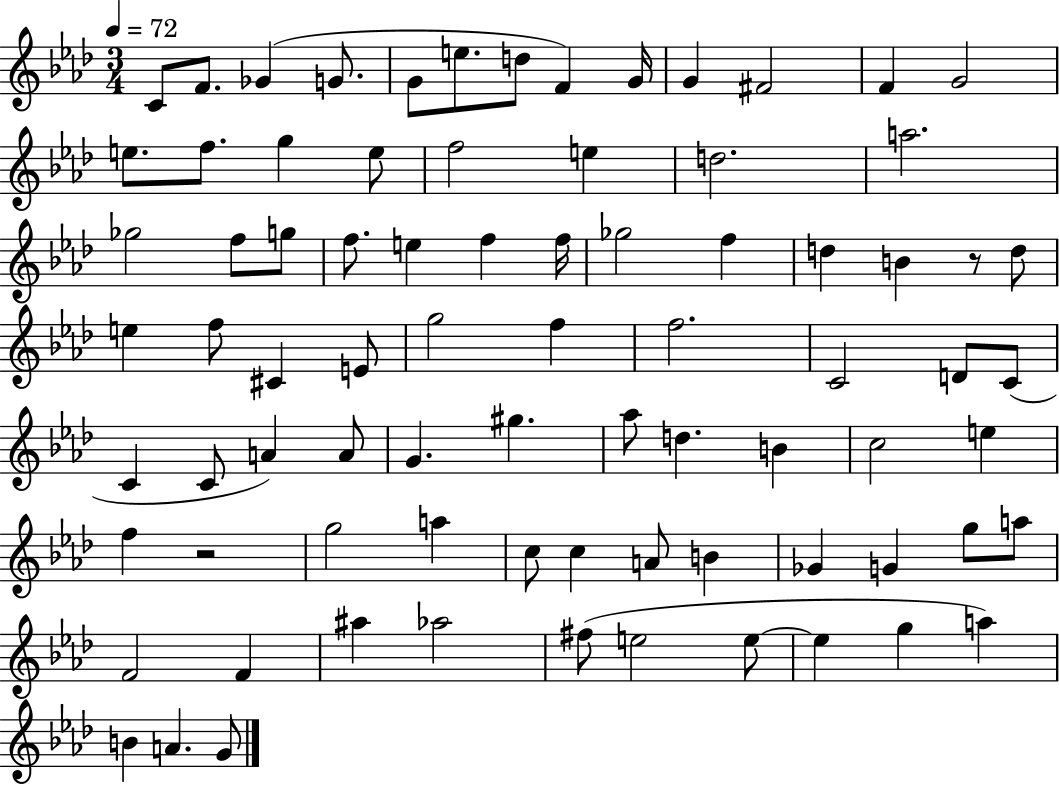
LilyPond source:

{
  \clef treble
  \numericTimeSignature
  \time 3/4
  \key aes \major
  \tempo 4 = 72
  c'8 f'8. ges'4( g'8. | g'8 e''8. d''8 f'4) g'16 | g'4 fis'2 | f'4 g'2 | \break e''8. f''8. g''4 e''8 | f''2 e''4 | d''2. | a''2. | \break ges''2 f''8 g''8 | f''8. e''4 f''4 f''16 | ges''2 f''4 | d''4 b'4 r8 d''8 | \break e''4 f''8 cis'4 e'8 | g''2 f''4 | f''2. | c'2 d'8 c'8( | \break c'4 c'8 a'4) a'8 | g'4. gis''4. | aes''8 d''4. b'4 | c''2 e''4 | \break f''4 r2 | g''2 a''4 | c''8 c''4 a'8 b'4 | ges'4 g'4 g''8 a''8 | \break f'2 f'4 | ais''4 aes''2 | fis''8( e''2 e''8~ | e''4 g''4 a''4) | \break b'4 a'4. g'8 | \bar "|."
}